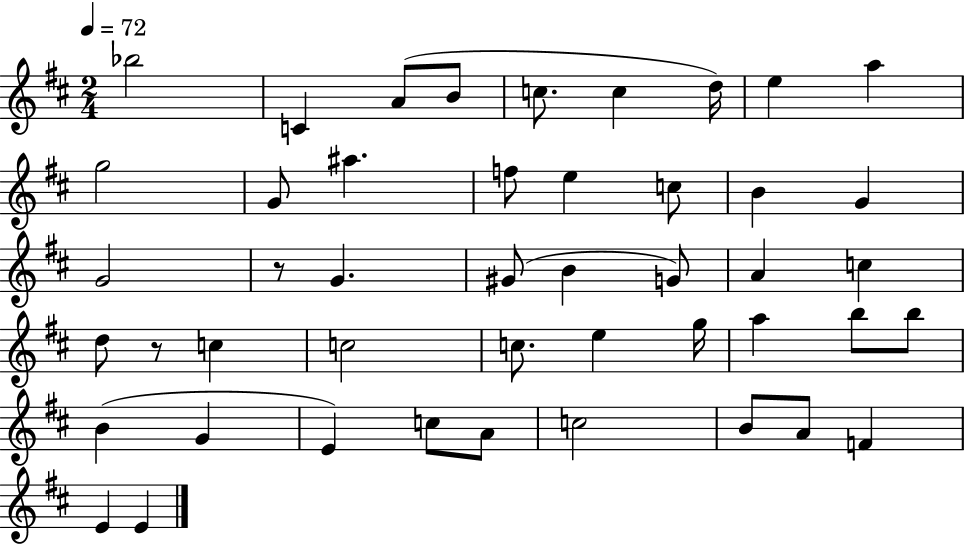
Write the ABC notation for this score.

X:1
T:
M:2/4
L:1/8
Q:1/4=72
K:D
_b4 | =C2 (A B | =c3/2 =c2 d/2) | e2 a2 |
g4 | G ^a3 | =f e2 =c | B2 G2 |
G4 | z G3 | (^G B2 =G) | A2 =c2 |
d z =c2 | =c4 | =c3/2 e2 g/2 | a2 b b |
(B2 G2 | E2) =c A | =c4 | B A =F2 |
E2 E2 |]